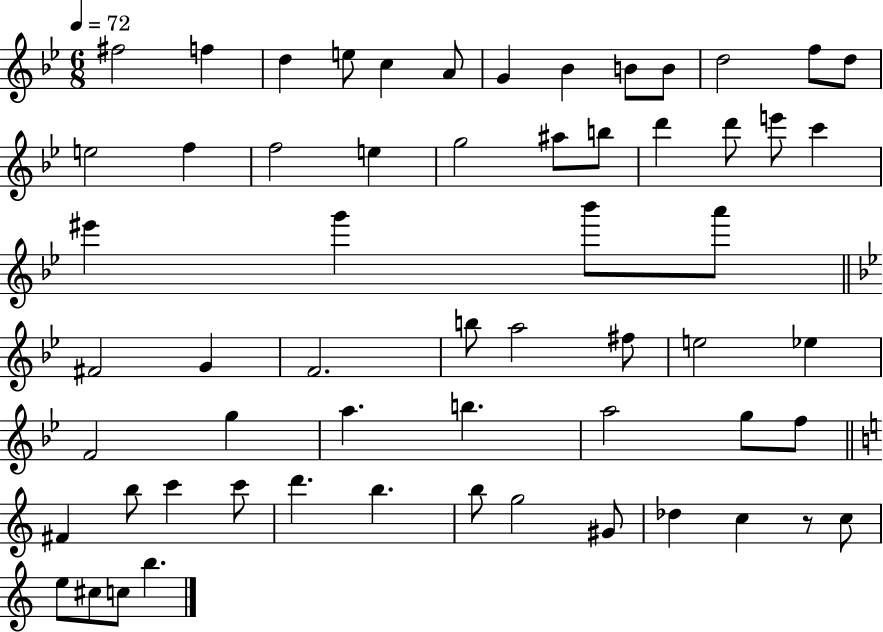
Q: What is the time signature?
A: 6/8